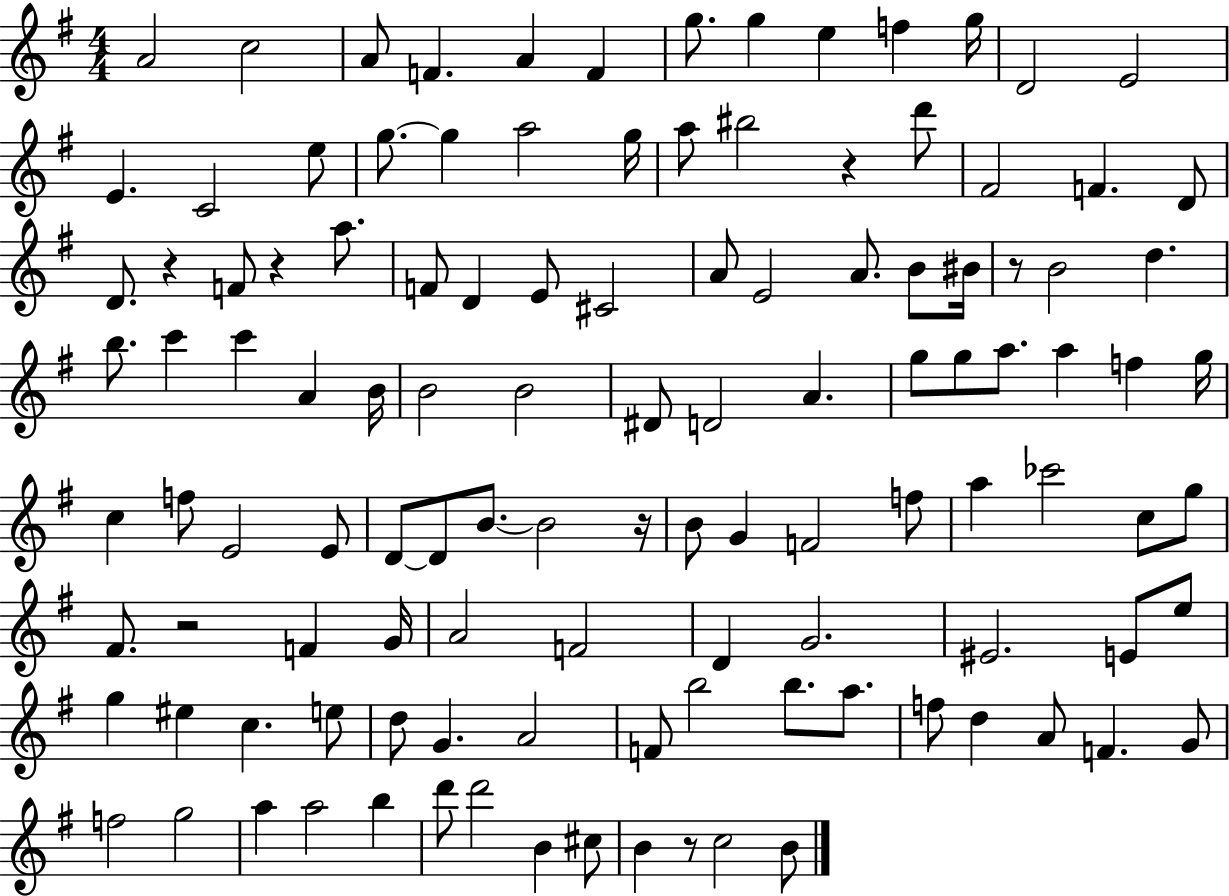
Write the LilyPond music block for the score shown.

{
  \clef treble
  \numericTimeSignature
  \time 4/4
  \key g \major
  a'2 c''2 | a'8 f'4. a'4 f'4 | g''8. g''4 e''4 f''4 g''16 | d'2 e'2 | \break e'4. c'2 e''8 | g''8.~ g''4 a''2 g''16 | a''8 bis''2 r4 d'''8 | fis'2 f'4. d'8 | \break d'8. r4 f'8 r4 a''8. | f'8 d'4 e'8 cis'2 | a'8 e'2 a'8. b'8 bis'16 | r8 b'2 d''4. | \break b''8. c'''4 c'''4 a'4 b'16 | b'2 b'2 | dis'8 d'2 a'4. | g''8 g''8 a''8. a''4 f''4 g''16 | \break c''4 f''8 e'2 e'8 | d'8~ d'8 b'8.~ b'2 r16 | b'8 g'4 f'2 f''8 | a''4 ces'''2 c''8 g''8 | \break fis'8. r2 f'4 g'16 | a'2 f'2 | d'4 g'2. | eis'2. e'8 e''8 | \break g''4 eis''4 c''4. e''8 | d''8 g'4. a'2 | f'8 b''2 b''8. a''8. | f''8 d''4 a'8 f'4. g'8 | \break f''2 g''2 | a''4 a''2 b''4 | d'''8 d'''2 b'4 cis''8 | b'4 r8 c''2 b'8 | \break \bar "|."
}